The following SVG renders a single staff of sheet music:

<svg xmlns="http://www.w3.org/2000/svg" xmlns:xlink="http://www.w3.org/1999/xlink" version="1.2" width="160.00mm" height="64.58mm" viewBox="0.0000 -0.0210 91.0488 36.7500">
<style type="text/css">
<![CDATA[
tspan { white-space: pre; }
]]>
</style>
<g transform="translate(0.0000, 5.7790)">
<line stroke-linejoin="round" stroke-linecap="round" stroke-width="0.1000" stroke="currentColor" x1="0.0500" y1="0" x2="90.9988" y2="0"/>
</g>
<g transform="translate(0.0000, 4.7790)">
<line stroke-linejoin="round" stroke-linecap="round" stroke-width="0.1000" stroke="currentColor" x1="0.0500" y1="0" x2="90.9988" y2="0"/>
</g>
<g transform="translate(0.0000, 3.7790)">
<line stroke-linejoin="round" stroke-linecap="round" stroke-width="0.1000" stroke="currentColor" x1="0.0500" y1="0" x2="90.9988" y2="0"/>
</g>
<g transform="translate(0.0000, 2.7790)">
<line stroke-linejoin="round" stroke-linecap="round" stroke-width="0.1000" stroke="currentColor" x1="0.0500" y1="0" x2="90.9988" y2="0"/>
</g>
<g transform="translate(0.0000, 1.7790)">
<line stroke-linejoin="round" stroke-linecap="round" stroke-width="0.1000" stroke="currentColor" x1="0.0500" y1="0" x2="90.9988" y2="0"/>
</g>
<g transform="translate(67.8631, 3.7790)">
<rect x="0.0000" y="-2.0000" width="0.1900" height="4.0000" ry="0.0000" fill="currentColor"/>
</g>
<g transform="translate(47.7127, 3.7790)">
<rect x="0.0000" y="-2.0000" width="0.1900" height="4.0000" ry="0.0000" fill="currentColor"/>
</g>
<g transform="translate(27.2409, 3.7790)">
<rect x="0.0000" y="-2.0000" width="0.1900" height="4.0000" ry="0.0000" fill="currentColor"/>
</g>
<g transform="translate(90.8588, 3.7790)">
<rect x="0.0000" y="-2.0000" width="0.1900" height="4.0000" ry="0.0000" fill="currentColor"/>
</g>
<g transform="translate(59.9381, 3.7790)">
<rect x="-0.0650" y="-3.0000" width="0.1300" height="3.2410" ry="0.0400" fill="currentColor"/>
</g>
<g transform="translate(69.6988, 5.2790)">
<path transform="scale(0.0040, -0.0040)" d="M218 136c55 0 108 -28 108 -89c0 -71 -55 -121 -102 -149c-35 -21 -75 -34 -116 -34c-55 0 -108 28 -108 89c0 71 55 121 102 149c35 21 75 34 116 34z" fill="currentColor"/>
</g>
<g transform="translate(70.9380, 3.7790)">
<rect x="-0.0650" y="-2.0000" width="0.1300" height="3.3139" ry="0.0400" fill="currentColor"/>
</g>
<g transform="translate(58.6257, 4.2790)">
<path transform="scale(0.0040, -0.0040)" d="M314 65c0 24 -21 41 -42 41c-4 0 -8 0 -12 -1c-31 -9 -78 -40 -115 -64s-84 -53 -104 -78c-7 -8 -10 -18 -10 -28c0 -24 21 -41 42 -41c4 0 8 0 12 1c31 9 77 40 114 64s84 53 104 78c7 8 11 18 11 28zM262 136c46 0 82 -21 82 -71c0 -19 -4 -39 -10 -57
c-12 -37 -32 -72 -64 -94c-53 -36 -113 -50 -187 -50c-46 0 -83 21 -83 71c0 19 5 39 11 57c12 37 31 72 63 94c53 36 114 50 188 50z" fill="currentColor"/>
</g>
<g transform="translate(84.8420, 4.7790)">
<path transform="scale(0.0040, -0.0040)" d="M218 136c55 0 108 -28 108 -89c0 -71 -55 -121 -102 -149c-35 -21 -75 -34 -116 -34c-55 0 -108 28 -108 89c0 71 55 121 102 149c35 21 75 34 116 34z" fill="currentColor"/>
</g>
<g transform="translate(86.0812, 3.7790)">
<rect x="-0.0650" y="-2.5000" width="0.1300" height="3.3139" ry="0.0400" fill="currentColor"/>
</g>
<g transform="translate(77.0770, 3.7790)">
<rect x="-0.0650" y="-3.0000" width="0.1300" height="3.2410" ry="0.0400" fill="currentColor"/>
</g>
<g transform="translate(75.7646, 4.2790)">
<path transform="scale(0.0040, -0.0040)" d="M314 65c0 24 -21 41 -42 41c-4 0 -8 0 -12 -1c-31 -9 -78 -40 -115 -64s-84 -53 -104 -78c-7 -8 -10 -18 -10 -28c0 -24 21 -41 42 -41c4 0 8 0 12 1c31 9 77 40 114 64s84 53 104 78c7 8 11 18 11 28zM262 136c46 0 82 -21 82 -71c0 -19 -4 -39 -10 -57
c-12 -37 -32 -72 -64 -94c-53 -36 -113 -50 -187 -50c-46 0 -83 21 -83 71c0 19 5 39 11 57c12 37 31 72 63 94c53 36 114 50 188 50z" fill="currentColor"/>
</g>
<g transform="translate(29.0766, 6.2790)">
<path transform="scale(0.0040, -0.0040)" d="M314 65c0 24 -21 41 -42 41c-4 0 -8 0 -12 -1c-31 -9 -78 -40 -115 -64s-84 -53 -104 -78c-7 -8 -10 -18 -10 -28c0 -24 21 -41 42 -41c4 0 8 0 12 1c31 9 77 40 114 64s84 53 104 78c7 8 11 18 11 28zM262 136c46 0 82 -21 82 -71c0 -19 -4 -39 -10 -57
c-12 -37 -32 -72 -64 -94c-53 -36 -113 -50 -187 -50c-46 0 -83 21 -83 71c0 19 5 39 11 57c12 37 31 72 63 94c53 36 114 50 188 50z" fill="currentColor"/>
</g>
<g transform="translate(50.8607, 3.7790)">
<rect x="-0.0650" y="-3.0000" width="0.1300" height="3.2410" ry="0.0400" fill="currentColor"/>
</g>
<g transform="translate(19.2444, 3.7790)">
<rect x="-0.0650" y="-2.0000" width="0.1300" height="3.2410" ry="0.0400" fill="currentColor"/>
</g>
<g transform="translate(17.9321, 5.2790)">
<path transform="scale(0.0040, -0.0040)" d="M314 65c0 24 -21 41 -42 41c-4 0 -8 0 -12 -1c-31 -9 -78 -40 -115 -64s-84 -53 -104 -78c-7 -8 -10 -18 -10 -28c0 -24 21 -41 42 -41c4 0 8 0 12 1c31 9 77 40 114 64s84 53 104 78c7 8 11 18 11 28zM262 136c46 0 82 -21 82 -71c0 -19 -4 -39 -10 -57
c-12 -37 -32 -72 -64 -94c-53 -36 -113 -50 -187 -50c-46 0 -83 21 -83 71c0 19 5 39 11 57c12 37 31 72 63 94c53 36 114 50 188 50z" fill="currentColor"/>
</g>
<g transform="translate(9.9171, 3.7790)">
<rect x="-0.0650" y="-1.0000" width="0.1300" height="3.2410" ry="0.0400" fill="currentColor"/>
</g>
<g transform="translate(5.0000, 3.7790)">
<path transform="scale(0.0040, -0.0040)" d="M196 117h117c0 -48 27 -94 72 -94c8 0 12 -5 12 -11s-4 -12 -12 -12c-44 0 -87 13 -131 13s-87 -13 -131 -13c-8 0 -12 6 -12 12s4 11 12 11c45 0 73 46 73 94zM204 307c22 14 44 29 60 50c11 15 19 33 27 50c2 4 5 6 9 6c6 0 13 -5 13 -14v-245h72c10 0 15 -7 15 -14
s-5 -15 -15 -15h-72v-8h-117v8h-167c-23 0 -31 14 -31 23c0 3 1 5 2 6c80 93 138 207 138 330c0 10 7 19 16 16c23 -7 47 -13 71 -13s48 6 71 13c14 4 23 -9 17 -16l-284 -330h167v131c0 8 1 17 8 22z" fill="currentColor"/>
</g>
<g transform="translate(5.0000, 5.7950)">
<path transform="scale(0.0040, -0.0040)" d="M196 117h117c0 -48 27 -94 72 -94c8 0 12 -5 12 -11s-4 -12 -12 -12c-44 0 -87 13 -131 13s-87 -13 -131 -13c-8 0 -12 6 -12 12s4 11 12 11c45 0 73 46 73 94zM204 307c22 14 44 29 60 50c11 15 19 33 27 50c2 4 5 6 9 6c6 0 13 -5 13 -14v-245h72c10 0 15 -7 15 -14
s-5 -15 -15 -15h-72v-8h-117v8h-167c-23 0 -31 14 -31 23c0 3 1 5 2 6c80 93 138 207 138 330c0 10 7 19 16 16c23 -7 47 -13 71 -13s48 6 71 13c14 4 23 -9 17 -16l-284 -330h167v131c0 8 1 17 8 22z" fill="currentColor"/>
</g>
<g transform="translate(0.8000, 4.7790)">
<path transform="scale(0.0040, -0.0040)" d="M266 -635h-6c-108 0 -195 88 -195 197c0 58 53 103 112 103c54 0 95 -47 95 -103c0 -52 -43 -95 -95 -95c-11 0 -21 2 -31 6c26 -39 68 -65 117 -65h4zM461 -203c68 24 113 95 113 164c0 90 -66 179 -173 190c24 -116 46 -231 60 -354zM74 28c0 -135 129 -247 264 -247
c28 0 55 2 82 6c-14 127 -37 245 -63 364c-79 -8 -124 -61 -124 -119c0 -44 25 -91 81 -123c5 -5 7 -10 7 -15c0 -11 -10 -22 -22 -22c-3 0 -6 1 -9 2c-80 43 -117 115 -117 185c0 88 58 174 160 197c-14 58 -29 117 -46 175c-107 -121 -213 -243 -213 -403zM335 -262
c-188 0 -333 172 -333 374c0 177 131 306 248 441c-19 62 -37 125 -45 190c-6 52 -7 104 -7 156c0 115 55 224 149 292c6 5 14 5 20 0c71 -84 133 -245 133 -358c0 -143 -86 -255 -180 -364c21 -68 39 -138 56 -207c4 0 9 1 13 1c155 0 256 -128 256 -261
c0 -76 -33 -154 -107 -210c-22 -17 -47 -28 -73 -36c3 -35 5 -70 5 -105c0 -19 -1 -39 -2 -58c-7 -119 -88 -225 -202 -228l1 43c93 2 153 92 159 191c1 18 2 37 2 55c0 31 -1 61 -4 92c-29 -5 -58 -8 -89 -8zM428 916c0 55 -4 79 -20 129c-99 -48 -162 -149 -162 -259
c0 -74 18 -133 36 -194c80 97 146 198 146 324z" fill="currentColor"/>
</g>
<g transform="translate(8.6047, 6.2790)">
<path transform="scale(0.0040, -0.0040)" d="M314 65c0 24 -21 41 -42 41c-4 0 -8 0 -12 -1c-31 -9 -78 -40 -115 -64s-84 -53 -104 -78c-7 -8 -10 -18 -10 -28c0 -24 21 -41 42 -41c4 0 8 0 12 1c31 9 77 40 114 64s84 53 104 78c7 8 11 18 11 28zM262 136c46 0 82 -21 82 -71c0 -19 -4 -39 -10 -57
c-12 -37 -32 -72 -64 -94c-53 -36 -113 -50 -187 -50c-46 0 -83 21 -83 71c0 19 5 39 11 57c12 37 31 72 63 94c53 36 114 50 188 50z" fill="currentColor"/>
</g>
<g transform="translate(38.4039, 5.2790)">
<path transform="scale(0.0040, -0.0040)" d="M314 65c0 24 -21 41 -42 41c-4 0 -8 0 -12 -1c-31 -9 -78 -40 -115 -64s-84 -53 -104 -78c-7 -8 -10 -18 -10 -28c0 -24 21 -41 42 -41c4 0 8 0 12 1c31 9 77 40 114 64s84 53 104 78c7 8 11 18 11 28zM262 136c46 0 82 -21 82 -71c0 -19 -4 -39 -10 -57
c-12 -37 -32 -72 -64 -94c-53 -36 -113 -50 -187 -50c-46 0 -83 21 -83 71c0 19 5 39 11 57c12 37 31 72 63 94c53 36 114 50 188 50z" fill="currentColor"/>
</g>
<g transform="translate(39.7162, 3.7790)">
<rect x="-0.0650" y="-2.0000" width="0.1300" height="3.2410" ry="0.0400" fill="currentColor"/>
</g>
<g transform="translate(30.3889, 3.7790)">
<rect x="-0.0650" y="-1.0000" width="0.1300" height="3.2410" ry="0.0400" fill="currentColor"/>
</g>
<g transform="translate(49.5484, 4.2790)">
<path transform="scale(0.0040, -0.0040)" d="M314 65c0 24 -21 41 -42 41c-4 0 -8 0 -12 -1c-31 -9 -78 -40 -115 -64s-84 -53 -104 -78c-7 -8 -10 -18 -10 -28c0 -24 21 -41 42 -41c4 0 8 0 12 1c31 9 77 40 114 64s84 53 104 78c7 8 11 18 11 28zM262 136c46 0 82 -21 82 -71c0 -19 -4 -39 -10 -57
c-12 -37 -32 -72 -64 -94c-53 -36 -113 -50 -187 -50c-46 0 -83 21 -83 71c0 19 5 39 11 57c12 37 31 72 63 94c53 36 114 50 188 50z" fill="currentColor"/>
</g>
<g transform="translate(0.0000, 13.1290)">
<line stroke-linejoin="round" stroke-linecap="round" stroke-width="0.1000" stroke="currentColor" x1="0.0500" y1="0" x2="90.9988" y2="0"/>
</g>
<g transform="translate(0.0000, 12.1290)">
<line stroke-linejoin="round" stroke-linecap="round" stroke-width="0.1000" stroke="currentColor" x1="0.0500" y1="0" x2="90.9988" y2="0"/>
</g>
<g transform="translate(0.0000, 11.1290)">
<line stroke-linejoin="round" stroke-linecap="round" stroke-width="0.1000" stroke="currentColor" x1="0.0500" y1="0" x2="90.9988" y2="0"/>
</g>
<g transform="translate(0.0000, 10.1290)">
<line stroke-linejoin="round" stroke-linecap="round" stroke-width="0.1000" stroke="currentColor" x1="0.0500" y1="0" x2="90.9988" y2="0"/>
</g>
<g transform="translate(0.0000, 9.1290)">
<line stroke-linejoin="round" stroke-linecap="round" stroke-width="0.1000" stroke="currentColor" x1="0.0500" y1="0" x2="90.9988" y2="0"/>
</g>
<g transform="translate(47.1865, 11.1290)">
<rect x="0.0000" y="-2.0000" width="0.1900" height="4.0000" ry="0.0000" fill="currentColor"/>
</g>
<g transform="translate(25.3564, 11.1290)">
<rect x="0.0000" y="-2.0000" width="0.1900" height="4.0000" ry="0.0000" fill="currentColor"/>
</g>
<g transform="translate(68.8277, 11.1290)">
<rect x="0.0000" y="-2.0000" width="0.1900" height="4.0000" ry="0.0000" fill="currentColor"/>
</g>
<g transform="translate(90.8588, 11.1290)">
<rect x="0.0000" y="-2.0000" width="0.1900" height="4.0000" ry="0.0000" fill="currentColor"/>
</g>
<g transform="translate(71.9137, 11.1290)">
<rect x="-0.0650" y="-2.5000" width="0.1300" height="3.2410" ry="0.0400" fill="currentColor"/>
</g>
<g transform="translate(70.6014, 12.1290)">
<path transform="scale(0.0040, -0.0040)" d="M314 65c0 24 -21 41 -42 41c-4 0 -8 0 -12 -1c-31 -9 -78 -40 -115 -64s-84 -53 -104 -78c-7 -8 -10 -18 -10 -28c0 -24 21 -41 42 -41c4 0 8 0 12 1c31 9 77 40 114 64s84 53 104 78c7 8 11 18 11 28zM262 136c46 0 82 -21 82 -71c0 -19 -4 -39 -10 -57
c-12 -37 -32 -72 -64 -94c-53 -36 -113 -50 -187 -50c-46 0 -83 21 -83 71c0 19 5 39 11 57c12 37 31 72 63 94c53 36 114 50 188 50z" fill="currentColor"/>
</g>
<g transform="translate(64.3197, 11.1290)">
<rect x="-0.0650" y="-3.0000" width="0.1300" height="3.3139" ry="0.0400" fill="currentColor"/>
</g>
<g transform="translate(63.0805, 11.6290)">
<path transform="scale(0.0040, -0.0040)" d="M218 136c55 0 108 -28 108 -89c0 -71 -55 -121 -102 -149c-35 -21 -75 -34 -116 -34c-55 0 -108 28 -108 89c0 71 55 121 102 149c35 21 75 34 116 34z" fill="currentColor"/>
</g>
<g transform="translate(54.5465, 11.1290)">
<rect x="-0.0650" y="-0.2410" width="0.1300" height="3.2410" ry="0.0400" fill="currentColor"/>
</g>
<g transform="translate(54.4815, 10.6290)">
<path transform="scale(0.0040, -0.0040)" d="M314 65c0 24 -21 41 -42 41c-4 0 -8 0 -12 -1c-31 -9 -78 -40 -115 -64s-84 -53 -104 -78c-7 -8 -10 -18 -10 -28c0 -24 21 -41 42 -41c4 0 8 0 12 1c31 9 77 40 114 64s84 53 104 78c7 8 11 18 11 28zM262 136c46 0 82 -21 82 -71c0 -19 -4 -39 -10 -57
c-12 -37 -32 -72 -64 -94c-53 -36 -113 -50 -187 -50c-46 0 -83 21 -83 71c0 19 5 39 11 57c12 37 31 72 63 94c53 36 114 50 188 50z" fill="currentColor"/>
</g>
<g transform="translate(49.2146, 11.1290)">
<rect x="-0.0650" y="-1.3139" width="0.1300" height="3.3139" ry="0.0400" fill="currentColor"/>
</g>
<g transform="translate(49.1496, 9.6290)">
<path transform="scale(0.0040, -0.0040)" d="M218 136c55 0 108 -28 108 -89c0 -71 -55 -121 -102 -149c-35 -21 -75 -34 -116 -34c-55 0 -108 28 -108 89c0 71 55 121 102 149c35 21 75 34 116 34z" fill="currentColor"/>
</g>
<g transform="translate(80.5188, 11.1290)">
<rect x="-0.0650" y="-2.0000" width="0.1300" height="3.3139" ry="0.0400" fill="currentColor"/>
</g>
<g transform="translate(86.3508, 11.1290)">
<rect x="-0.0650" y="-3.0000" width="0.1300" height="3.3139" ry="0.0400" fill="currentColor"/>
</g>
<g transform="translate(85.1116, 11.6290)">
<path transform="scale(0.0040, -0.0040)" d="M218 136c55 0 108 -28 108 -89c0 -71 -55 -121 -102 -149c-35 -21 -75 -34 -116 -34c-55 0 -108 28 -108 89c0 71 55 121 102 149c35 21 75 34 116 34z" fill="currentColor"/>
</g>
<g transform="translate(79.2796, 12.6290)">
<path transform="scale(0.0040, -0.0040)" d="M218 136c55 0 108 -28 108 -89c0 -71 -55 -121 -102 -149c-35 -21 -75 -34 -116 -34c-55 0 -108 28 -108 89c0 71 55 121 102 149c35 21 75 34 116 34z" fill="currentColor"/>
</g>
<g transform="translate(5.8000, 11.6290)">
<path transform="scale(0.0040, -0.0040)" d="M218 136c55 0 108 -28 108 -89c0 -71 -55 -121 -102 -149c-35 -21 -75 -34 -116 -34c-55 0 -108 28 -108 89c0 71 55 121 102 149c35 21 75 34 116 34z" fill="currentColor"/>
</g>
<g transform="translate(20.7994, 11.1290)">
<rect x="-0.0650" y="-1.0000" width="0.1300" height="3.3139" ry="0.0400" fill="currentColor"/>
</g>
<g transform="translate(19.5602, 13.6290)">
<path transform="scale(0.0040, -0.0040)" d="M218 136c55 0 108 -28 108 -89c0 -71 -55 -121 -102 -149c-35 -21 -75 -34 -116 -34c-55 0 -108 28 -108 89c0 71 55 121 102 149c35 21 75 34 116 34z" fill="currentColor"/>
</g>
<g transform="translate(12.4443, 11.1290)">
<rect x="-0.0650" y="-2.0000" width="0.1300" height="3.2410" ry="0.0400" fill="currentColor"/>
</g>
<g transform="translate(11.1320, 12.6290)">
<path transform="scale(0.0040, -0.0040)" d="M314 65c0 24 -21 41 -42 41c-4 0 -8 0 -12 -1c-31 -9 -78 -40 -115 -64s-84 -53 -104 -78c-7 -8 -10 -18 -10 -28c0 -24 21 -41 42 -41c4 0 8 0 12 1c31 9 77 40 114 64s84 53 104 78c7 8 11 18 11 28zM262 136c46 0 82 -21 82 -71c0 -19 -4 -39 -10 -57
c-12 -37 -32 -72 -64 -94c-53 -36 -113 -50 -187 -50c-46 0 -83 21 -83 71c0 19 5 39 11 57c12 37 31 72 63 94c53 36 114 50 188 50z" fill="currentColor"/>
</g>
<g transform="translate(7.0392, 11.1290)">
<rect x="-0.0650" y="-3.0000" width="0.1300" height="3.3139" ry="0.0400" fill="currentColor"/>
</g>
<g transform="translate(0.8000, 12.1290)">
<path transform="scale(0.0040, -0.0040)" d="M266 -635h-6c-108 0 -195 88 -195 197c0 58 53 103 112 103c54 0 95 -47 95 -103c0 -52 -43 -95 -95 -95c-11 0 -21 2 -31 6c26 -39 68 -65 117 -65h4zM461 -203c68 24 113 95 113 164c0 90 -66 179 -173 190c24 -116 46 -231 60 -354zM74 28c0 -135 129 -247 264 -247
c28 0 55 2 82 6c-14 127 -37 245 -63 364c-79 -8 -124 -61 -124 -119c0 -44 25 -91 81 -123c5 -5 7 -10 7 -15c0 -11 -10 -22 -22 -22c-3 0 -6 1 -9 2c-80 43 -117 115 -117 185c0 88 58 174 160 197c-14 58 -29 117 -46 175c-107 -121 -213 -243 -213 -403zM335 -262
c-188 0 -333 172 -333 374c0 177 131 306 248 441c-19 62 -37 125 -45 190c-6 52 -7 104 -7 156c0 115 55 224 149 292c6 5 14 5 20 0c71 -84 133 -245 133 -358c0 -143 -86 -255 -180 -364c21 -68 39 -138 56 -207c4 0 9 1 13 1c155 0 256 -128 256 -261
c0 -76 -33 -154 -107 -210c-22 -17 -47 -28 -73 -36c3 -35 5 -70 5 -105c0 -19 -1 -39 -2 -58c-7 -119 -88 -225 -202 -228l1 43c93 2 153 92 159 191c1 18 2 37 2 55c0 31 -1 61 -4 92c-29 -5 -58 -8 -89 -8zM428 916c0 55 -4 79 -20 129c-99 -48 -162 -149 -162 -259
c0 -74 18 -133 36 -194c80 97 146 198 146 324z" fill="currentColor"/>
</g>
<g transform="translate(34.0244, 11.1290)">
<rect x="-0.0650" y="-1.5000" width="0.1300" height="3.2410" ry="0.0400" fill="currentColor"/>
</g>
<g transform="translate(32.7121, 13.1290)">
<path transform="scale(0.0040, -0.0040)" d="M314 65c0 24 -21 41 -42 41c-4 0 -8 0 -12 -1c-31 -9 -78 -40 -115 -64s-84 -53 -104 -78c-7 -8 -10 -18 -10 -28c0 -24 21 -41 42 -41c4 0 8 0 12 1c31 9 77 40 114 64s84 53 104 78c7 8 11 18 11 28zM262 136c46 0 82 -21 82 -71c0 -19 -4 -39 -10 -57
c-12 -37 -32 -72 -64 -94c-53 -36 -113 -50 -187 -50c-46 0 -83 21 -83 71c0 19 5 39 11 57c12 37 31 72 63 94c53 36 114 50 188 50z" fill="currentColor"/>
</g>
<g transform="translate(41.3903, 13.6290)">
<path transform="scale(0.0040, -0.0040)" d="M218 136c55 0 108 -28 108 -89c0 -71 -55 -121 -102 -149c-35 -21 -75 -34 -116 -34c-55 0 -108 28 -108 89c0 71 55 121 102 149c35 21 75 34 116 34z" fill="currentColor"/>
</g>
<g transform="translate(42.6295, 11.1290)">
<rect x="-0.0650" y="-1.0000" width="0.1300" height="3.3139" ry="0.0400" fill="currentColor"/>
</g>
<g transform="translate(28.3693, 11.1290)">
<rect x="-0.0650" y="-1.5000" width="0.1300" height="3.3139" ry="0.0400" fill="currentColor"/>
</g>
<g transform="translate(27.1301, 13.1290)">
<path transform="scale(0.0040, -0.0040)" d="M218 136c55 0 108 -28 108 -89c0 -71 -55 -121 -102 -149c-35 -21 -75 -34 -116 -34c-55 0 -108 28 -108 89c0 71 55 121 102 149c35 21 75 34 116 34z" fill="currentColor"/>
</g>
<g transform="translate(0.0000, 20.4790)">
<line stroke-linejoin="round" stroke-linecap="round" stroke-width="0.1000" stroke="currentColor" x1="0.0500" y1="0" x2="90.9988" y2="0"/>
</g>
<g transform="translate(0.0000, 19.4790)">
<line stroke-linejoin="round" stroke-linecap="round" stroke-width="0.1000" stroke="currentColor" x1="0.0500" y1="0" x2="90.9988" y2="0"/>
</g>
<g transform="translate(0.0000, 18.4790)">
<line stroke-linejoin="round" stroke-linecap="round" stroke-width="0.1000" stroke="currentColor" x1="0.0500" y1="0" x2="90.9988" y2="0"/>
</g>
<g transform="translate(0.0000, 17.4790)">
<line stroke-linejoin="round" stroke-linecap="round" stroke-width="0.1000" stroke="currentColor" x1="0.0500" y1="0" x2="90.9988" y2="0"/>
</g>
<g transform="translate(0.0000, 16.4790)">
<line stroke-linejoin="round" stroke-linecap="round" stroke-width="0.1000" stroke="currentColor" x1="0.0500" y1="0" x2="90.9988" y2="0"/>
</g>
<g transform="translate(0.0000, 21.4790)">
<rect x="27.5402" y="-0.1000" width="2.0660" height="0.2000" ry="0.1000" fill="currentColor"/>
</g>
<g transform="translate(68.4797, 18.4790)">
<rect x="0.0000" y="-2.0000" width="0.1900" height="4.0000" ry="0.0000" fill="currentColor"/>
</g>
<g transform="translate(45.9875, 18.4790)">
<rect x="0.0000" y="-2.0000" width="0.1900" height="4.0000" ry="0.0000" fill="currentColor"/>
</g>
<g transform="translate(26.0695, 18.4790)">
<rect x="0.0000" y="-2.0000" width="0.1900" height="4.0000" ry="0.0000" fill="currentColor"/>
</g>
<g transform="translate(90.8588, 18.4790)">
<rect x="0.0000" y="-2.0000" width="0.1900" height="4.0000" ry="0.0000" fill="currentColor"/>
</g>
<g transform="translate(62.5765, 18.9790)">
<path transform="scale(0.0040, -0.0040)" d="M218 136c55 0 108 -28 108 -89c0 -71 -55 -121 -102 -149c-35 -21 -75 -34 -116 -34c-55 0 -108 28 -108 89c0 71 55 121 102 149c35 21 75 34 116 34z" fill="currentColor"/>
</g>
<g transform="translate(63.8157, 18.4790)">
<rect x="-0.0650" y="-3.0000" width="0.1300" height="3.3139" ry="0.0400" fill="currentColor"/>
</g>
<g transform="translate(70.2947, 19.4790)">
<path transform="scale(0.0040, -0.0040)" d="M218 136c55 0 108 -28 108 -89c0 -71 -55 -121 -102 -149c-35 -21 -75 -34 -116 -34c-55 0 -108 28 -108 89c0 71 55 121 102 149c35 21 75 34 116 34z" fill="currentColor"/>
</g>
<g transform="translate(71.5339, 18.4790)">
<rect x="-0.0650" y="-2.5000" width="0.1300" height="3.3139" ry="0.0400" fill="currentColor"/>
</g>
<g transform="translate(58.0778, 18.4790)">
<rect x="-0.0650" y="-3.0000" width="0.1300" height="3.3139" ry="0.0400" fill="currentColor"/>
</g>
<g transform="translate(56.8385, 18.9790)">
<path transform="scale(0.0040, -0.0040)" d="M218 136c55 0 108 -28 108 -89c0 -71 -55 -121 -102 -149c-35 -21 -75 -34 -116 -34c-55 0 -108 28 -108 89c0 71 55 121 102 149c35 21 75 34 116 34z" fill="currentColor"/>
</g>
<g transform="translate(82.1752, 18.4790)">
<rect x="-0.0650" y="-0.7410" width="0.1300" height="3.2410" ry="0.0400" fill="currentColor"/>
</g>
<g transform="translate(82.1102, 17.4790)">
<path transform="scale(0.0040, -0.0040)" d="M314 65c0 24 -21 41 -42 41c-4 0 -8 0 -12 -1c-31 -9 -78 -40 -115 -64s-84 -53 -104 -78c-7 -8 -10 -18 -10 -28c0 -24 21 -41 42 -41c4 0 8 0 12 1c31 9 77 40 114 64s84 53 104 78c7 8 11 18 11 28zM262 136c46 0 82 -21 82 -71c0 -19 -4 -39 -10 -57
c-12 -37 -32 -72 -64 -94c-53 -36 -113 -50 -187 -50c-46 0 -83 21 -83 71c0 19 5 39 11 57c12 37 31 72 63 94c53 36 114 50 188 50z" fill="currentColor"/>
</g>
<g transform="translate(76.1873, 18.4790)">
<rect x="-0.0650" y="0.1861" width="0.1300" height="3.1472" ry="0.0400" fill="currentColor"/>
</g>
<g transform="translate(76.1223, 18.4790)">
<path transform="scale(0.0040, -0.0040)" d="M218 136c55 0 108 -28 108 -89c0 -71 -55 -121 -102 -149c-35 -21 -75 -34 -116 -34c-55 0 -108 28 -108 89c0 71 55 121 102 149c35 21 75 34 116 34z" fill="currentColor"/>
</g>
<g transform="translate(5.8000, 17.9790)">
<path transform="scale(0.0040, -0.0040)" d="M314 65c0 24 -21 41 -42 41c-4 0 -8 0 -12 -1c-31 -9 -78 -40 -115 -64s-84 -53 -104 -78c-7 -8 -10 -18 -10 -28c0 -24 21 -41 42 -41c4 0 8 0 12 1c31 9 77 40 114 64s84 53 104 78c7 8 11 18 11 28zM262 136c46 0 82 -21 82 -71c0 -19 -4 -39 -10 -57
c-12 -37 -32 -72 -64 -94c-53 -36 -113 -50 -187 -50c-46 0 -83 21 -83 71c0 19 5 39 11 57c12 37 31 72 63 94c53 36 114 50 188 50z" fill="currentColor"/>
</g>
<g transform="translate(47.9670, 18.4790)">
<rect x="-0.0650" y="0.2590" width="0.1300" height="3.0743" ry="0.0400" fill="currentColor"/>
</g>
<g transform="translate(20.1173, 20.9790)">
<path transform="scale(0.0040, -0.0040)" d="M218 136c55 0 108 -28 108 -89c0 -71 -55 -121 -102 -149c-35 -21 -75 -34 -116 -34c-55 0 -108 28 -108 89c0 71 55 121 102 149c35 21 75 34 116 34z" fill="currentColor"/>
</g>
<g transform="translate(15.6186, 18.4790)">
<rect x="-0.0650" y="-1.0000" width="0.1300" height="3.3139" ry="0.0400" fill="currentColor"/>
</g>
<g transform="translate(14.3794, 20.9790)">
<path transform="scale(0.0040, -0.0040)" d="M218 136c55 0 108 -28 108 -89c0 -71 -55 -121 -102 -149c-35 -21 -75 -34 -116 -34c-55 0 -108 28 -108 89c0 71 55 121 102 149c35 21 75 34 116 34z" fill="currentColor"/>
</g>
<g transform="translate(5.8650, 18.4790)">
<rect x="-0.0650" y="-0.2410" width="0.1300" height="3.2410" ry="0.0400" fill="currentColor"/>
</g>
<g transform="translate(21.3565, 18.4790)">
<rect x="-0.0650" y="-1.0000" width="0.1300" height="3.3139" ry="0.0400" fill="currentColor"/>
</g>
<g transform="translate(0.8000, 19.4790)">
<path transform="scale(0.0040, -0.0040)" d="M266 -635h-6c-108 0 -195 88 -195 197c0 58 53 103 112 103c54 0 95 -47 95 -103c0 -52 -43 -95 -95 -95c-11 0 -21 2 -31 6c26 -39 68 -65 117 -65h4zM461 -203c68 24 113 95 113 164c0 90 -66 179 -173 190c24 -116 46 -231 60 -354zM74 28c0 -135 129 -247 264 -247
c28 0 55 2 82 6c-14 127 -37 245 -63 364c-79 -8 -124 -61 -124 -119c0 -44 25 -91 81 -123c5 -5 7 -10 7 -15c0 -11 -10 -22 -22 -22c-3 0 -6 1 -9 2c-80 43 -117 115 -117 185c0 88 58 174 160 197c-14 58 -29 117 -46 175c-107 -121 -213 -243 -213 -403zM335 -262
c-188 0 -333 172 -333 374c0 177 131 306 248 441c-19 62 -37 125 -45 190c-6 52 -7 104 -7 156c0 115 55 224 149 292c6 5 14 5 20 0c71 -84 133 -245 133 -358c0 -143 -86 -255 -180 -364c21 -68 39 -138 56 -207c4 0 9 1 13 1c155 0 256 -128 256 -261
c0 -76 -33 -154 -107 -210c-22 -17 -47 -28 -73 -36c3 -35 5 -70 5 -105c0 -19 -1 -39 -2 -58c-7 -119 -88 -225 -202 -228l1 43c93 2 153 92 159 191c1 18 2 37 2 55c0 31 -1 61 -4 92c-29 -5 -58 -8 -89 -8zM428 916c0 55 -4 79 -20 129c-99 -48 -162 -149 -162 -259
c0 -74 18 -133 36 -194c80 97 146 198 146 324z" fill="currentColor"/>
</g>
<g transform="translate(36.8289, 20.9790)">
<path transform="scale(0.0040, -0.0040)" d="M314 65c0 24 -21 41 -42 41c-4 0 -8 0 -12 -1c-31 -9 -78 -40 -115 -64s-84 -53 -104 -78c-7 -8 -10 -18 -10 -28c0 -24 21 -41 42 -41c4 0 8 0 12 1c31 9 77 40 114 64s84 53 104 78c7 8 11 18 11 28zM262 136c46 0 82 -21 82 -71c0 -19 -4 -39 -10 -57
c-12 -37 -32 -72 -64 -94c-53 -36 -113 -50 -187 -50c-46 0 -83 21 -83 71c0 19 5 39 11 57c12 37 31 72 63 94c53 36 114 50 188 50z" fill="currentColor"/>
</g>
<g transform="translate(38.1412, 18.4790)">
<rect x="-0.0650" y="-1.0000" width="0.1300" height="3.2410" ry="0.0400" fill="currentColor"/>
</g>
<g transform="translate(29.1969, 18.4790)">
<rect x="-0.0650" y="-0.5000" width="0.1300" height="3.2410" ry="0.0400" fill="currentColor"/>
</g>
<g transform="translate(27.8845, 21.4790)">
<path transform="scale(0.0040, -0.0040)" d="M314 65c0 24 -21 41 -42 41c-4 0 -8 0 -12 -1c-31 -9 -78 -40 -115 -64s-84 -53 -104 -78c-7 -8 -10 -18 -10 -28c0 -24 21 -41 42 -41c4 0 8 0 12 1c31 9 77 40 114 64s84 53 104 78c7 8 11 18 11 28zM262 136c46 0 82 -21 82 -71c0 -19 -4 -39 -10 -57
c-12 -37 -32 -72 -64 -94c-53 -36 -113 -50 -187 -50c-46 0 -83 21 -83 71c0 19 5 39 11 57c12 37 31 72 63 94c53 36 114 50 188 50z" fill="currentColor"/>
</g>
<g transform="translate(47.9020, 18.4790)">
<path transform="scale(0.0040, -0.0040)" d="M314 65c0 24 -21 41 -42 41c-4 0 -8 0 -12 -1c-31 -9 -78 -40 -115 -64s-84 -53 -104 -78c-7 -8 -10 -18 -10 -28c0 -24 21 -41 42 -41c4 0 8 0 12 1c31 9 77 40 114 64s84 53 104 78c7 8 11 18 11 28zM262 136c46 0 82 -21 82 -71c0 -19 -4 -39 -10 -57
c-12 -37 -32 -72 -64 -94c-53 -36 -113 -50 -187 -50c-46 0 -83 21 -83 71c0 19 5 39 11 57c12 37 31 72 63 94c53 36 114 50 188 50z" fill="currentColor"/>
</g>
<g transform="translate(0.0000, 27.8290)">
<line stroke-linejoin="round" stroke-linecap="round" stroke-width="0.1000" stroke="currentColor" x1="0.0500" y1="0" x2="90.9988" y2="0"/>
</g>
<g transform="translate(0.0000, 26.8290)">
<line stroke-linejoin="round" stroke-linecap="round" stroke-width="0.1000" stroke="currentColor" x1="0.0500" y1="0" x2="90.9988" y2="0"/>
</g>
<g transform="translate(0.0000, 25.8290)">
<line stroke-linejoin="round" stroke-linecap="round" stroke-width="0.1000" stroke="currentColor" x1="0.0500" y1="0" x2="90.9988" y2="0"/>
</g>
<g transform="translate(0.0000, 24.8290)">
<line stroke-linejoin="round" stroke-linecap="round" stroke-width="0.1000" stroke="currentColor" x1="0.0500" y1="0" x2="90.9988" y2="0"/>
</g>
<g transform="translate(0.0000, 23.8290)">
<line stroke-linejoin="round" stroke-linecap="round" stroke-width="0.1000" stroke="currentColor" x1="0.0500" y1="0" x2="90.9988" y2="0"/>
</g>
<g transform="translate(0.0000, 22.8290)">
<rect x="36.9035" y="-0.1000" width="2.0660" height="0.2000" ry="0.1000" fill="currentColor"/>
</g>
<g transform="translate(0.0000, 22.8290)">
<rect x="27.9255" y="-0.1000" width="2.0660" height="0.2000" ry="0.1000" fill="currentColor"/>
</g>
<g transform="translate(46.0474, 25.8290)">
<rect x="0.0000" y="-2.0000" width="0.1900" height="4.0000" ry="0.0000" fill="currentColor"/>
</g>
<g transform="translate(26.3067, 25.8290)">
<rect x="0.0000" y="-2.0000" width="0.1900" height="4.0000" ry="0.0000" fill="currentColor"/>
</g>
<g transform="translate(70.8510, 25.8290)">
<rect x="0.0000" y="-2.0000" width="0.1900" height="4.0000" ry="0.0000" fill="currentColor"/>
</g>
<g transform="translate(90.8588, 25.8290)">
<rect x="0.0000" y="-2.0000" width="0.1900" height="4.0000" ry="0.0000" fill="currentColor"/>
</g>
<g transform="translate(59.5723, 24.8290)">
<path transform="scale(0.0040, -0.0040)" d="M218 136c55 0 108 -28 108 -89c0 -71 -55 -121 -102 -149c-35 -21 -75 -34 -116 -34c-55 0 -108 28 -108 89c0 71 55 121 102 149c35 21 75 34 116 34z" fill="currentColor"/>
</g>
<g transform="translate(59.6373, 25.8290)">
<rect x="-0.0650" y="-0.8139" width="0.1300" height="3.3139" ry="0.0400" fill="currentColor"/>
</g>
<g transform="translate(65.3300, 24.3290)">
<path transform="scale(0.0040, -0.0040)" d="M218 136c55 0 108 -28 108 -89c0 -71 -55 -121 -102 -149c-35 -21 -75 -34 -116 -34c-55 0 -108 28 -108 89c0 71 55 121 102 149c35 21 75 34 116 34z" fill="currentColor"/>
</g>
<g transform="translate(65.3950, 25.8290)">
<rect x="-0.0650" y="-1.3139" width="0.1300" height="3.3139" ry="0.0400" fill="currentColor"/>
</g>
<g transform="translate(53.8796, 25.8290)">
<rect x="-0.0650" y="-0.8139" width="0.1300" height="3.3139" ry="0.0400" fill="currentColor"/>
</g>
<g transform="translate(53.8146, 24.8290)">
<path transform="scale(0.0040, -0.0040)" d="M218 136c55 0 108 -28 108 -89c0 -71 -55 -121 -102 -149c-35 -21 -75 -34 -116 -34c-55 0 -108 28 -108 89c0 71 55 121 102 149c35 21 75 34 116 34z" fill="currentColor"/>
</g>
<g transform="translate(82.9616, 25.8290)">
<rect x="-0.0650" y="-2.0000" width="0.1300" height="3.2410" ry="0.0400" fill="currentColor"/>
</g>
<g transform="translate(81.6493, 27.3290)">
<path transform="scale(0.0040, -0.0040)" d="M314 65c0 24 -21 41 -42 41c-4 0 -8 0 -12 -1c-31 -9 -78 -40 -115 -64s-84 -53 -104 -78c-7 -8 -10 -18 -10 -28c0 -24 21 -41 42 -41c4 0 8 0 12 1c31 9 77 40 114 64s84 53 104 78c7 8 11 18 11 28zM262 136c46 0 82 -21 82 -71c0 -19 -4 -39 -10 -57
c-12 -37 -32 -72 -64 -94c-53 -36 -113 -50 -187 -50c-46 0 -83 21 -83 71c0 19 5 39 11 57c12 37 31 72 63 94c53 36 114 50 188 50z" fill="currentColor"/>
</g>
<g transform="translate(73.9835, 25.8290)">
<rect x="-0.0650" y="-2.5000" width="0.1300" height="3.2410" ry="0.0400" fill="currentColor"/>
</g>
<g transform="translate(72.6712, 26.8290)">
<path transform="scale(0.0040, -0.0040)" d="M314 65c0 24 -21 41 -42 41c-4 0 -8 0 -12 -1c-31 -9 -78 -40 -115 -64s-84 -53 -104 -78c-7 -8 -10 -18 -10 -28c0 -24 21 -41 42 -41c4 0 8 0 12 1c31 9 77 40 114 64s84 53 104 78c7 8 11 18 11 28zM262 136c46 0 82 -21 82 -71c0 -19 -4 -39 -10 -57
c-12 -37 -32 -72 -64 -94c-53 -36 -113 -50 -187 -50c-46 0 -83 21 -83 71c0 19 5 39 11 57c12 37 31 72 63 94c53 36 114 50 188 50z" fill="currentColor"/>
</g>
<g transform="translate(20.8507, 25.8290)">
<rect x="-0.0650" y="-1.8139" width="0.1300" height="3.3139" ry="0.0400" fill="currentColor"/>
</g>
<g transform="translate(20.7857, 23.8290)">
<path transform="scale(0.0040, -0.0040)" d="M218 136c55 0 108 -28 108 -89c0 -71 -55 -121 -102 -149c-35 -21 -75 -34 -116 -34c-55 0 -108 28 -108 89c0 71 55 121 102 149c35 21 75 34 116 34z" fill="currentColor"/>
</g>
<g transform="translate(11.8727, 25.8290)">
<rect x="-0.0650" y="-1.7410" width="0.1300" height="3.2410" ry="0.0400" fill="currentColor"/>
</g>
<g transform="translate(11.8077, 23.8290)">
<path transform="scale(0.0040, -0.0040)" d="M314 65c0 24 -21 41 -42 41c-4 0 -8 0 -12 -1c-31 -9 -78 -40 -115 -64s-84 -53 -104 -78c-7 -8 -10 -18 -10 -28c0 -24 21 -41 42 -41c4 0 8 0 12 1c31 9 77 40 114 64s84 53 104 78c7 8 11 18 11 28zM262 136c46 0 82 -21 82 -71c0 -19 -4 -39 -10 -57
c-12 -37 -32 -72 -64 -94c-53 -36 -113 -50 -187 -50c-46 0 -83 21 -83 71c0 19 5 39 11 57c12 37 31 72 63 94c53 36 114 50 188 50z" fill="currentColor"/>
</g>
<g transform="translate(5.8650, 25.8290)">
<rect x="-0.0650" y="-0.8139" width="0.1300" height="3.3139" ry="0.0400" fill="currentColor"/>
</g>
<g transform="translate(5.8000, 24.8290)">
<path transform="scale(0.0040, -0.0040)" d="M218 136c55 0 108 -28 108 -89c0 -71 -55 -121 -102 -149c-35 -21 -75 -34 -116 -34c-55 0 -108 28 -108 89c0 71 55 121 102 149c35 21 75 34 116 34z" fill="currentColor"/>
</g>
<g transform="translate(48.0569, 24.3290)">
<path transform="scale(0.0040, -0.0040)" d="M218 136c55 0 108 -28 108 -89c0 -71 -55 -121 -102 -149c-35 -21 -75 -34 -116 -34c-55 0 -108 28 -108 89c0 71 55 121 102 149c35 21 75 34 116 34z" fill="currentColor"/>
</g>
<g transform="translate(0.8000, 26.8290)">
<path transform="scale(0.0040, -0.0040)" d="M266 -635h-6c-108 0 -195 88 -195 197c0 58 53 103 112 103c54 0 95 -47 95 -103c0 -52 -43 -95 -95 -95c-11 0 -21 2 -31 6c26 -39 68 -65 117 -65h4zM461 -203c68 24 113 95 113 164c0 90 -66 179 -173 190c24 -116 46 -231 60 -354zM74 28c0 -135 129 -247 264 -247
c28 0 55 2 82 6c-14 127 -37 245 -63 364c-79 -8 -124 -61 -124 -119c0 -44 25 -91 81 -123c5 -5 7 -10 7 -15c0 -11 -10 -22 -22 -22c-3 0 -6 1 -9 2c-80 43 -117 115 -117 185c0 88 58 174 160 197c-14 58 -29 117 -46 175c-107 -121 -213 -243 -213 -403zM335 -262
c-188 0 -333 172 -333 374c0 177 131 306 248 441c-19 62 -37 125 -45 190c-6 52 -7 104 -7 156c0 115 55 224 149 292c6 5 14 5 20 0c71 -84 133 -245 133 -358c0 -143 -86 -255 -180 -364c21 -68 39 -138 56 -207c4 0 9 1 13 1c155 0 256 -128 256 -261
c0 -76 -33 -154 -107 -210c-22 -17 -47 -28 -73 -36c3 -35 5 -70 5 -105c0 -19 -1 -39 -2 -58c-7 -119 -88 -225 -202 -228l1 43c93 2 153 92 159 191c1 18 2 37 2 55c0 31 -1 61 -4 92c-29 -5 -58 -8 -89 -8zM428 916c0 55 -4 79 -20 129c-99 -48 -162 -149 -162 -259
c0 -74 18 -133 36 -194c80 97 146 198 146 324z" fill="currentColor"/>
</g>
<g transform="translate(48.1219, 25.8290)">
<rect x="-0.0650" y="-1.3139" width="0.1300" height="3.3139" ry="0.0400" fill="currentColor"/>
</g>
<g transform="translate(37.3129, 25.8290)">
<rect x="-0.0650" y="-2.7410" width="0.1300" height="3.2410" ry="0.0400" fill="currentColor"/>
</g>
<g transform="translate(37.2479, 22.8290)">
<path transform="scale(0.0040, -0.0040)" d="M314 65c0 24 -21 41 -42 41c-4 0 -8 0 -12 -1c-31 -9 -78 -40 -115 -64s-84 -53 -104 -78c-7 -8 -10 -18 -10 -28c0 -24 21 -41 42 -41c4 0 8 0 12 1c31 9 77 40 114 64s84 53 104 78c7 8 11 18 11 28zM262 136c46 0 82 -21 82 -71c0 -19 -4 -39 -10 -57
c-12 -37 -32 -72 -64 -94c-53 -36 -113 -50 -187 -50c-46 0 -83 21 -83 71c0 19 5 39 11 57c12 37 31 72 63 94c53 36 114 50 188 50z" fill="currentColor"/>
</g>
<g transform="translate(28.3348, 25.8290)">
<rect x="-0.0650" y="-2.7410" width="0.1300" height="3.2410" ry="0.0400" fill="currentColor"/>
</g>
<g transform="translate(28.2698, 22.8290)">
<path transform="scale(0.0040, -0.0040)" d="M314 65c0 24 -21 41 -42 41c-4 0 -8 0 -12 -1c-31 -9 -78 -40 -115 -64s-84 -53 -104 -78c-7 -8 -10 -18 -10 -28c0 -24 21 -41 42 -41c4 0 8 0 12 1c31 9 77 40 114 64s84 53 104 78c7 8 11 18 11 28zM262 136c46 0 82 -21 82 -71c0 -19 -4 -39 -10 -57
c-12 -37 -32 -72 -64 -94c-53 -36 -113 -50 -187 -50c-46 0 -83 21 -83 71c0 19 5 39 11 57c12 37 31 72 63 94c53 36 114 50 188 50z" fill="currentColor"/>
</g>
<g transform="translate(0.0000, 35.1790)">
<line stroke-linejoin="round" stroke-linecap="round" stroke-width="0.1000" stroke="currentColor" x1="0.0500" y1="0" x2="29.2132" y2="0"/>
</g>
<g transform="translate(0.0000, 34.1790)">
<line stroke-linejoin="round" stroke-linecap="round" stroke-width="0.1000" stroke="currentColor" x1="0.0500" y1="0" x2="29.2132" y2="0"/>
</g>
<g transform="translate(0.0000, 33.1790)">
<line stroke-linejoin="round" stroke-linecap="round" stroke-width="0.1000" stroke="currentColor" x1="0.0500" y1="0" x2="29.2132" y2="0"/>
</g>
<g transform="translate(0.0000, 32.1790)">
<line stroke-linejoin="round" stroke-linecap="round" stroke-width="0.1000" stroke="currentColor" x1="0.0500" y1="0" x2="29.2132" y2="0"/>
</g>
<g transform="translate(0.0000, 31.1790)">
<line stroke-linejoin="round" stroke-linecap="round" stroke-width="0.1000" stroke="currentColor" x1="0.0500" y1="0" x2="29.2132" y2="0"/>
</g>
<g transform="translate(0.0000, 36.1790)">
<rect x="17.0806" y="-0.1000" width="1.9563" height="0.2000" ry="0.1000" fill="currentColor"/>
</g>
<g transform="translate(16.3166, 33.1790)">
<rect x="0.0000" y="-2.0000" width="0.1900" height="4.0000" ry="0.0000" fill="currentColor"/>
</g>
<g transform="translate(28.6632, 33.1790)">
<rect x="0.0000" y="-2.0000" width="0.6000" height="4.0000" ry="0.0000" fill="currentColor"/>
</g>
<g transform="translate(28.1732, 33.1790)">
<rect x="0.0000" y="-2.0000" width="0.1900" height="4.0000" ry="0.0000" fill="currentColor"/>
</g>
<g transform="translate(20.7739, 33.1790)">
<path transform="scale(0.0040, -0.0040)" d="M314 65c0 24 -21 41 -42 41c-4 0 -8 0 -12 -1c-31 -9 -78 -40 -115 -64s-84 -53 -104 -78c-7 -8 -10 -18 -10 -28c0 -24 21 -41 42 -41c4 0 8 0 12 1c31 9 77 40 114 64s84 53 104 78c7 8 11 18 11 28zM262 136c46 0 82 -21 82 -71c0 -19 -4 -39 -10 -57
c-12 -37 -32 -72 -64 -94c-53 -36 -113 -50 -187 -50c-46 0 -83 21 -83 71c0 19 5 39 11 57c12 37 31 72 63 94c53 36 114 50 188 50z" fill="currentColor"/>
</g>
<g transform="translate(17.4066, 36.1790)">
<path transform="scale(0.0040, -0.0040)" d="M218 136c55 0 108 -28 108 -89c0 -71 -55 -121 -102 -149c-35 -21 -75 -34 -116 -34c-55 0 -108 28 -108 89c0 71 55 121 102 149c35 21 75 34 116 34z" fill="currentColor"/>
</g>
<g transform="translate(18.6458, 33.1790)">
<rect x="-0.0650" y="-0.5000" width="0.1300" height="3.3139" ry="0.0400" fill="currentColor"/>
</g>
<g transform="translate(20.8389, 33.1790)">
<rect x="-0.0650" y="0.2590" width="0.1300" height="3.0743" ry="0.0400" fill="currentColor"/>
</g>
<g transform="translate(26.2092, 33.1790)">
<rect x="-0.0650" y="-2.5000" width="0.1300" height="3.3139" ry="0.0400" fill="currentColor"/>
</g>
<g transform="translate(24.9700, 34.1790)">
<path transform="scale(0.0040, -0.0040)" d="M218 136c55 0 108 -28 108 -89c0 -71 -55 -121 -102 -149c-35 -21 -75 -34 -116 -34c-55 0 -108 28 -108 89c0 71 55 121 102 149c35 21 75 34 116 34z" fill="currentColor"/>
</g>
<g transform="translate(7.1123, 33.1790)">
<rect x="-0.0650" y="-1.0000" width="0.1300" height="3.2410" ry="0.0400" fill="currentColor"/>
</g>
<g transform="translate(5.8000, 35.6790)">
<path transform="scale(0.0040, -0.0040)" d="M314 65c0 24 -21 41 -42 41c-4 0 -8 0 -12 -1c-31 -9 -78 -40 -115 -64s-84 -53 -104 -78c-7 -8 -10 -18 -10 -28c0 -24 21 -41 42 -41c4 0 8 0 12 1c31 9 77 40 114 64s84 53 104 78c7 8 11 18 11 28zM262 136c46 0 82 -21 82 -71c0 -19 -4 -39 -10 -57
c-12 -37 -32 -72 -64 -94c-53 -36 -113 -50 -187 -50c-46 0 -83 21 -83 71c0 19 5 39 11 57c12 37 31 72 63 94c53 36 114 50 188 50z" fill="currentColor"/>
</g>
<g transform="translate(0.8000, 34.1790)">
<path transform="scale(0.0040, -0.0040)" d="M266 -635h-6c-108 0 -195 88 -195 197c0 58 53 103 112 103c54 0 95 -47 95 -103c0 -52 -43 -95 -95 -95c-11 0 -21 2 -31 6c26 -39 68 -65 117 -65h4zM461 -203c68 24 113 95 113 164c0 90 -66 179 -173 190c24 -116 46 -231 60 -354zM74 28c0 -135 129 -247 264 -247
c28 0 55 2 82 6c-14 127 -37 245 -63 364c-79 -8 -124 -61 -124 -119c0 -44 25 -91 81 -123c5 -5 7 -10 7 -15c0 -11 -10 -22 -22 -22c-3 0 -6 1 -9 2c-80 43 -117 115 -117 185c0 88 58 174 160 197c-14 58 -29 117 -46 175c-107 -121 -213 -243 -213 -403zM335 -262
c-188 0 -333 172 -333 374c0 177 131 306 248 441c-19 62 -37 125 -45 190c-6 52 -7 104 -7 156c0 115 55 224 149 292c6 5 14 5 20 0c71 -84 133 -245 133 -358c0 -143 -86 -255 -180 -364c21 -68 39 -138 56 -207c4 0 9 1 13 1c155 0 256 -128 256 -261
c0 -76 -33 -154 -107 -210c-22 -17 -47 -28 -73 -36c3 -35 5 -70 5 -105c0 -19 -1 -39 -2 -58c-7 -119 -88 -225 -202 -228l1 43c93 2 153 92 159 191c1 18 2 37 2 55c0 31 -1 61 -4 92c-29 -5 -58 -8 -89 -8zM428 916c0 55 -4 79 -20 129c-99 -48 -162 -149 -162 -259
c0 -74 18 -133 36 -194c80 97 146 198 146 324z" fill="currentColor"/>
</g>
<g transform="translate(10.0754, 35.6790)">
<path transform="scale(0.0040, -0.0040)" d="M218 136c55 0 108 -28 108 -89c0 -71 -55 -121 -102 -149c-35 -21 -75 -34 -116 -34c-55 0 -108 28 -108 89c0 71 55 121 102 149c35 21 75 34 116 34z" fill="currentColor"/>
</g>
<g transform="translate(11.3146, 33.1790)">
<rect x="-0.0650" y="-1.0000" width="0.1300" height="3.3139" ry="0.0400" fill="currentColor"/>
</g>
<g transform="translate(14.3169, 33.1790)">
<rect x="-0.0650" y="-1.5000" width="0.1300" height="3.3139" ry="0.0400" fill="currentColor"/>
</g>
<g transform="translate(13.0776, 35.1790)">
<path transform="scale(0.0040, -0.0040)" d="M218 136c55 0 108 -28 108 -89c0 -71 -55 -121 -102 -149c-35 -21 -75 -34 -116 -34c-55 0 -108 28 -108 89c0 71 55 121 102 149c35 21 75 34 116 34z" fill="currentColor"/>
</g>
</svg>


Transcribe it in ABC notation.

X:1
T:
M:4/4
L:1/8
K:C
D4 F4 | D4 F4 | A4 A4 | F2 A4 G2 |
A2 F4 D2 | E2 E4 D2 | e2 c4 A2 | G4 F2 A2 |
c4 D2 D2 | C4 D4 | B4 A2 A2 | G2 B2 d4 |
d2 f4 f2 | a4 a4 | e2 d2 d2 e2 | G4 F4 |
D4 D2 E2 | C2 B4 G2 |]